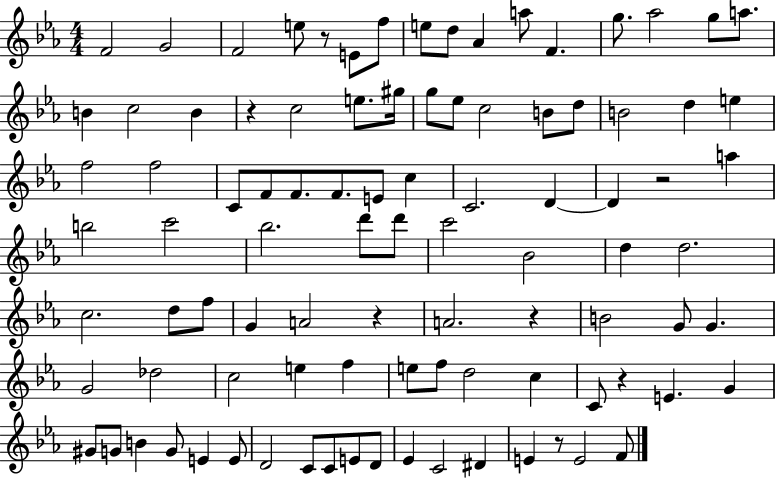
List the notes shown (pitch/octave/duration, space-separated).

F4/h G4/h F4/h E5/e R/e E4/e F5/e E5/e D5/e Ab4/q A5/e F4/q. G5/e. Ab5/h G5/e A5/e. B4/q C5/h B4/q R/q C5/h E5/e. G#5/s G5/e Eb5/e C5/h B4/e D5/e B4/h D5/q E5/q F5/h F5/h C4/e F4/e F4/e. F4/e. E4/e C5/q C4/h. D4/q D4/q R/h A5/q B5/h C6/h Bb5/h. D6/e D6/e C6/h Bb4/h D5/q D5/h. C5/h. D5/e F5/e G4/q A4/h R/q A4/h. R/q B4/h G4/e G4/q. G4/h Db5/h C5/h E5/q F5/q E5/e F5/e D5/h C5/q C4/e R/q E4/q. G4/q G#4/e G4/e B4/q G4/e E4/q E4/e D4/h C4/e C4/e E4/e D4/e Eb4/q C4/h D#4/q E4/q R/e E4/h F4/e